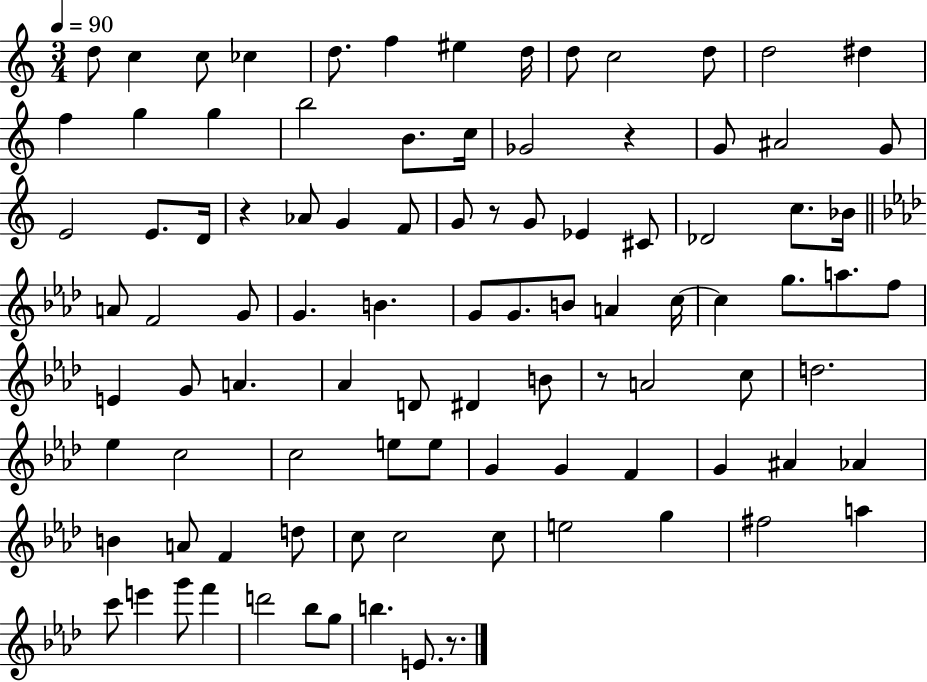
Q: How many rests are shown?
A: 5